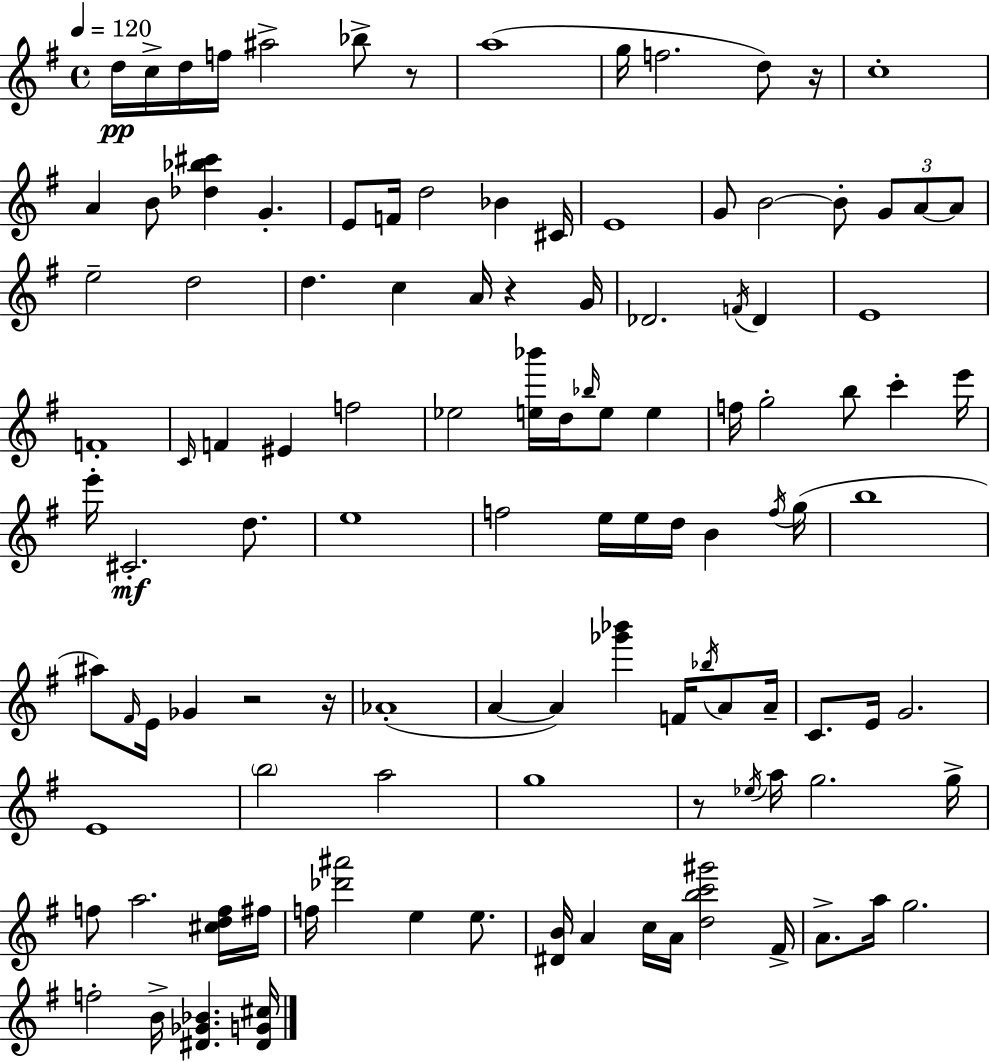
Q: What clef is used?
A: treble